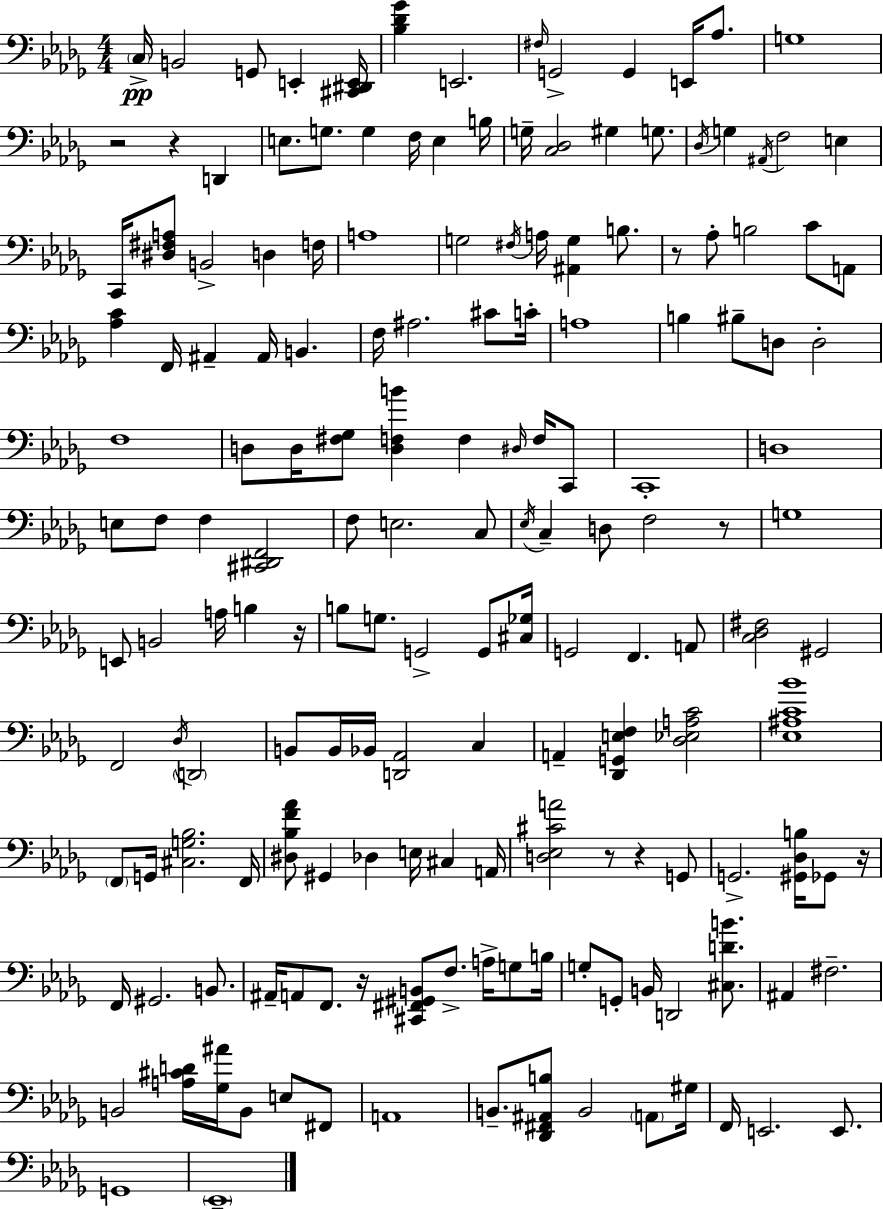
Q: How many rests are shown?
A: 9